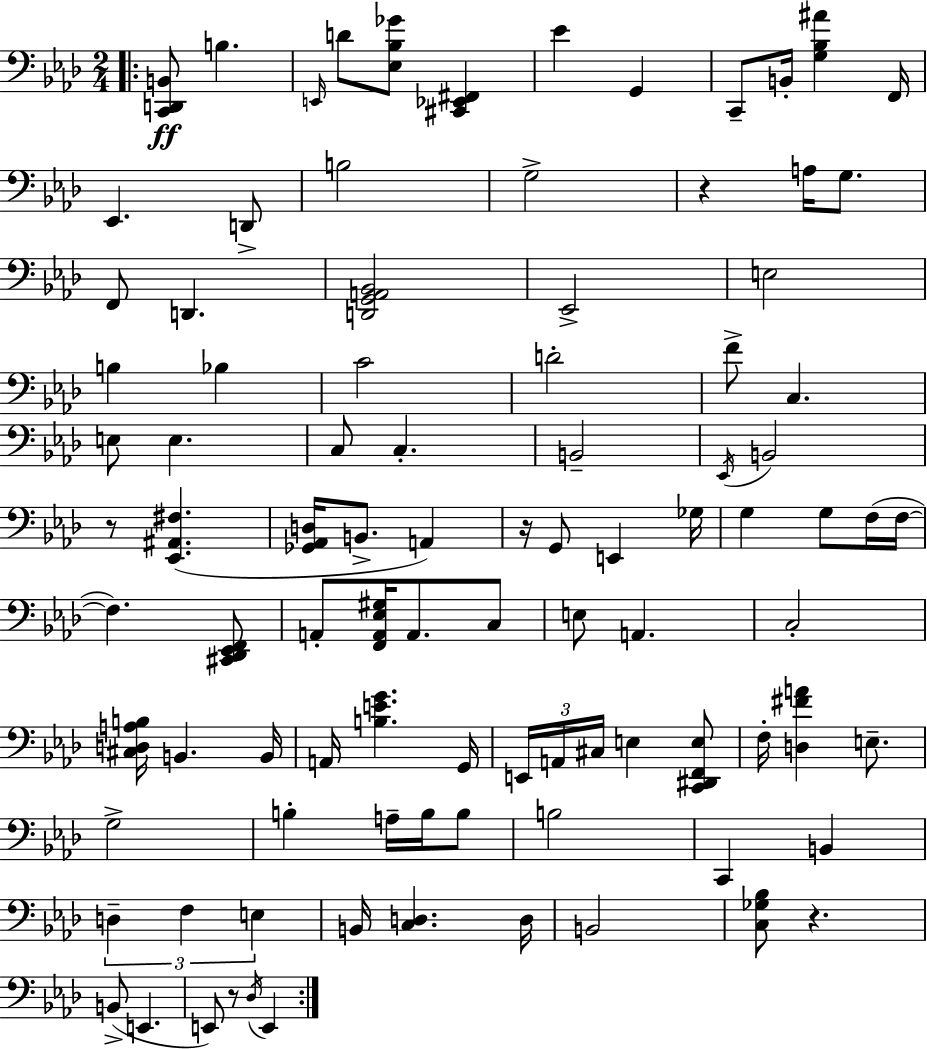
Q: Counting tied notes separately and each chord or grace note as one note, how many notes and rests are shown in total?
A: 96